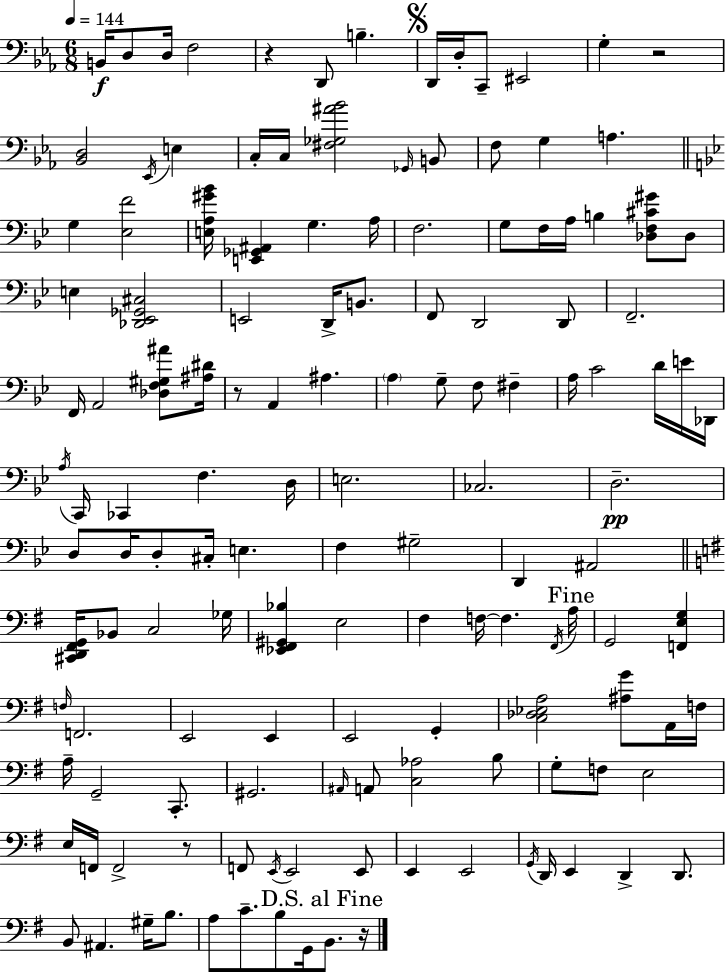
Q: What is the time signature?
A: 6/8